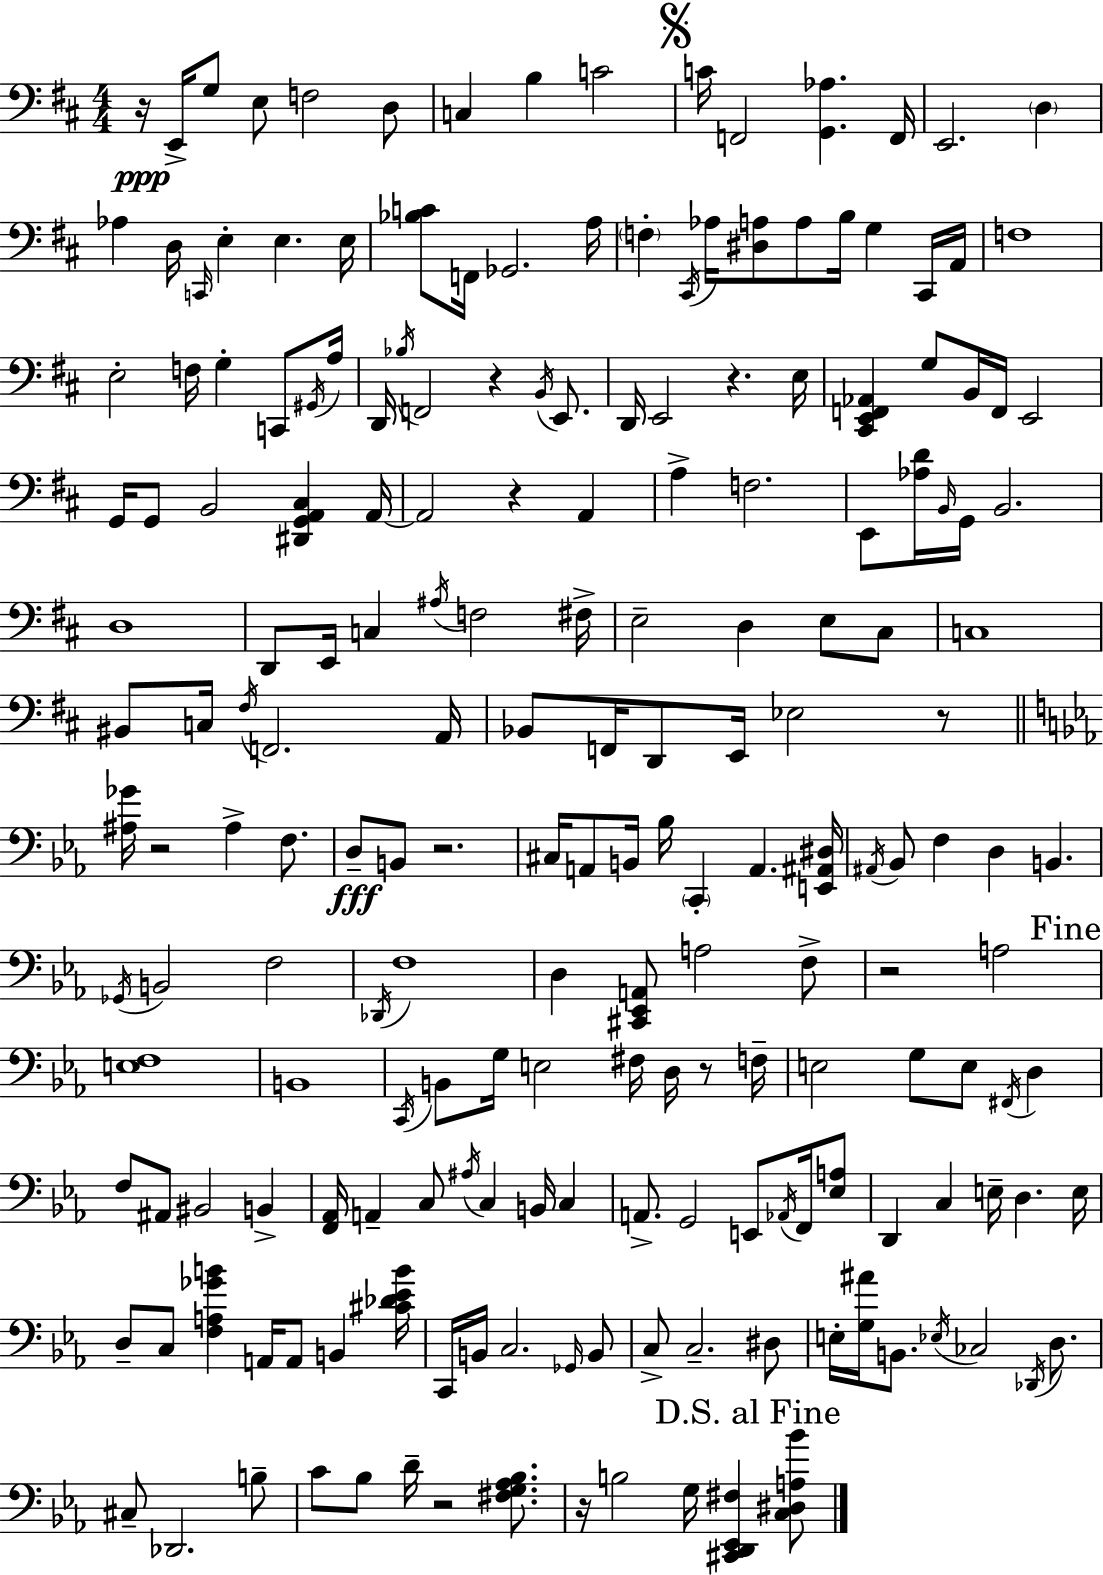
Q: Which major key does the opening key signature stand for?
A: D major